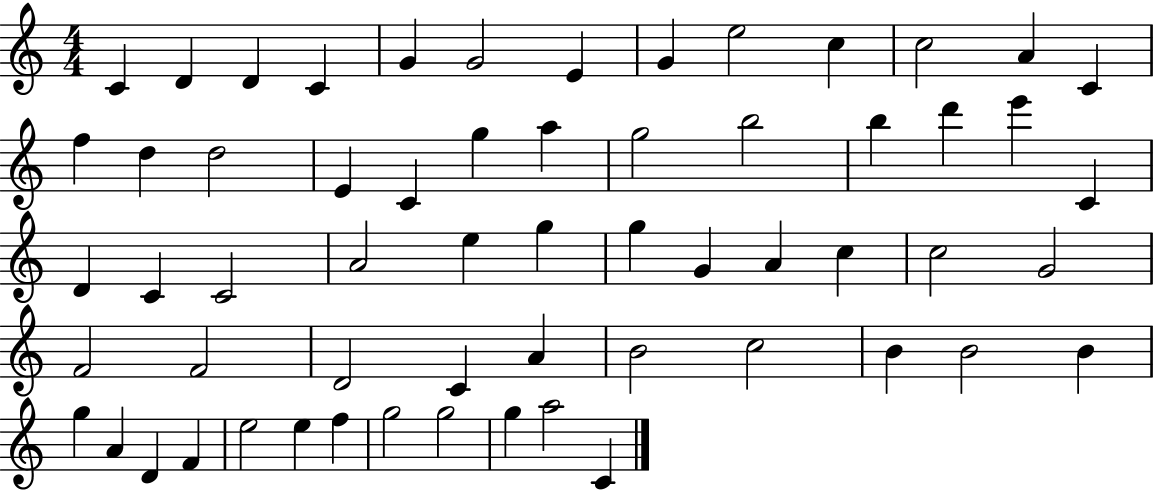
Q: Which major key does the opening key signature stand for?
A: C major